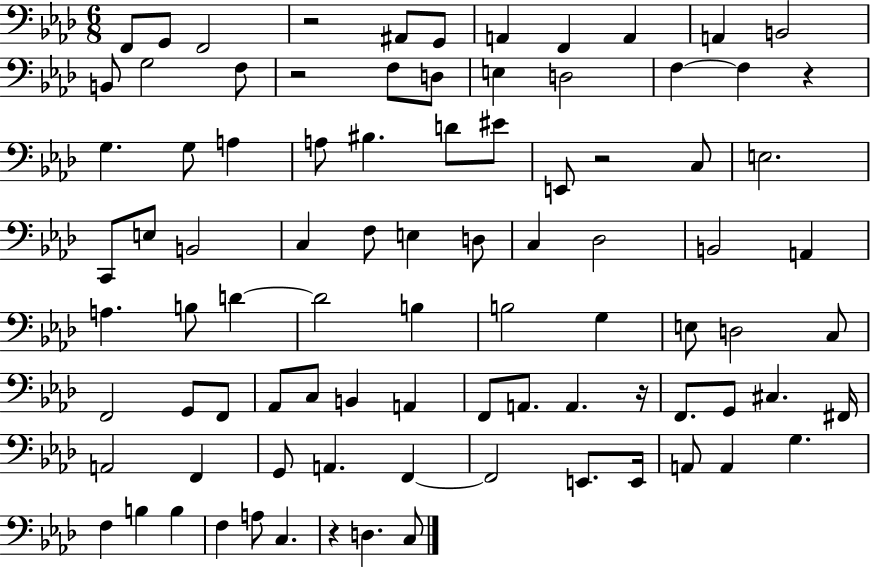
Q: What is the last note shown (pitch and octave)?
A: C3